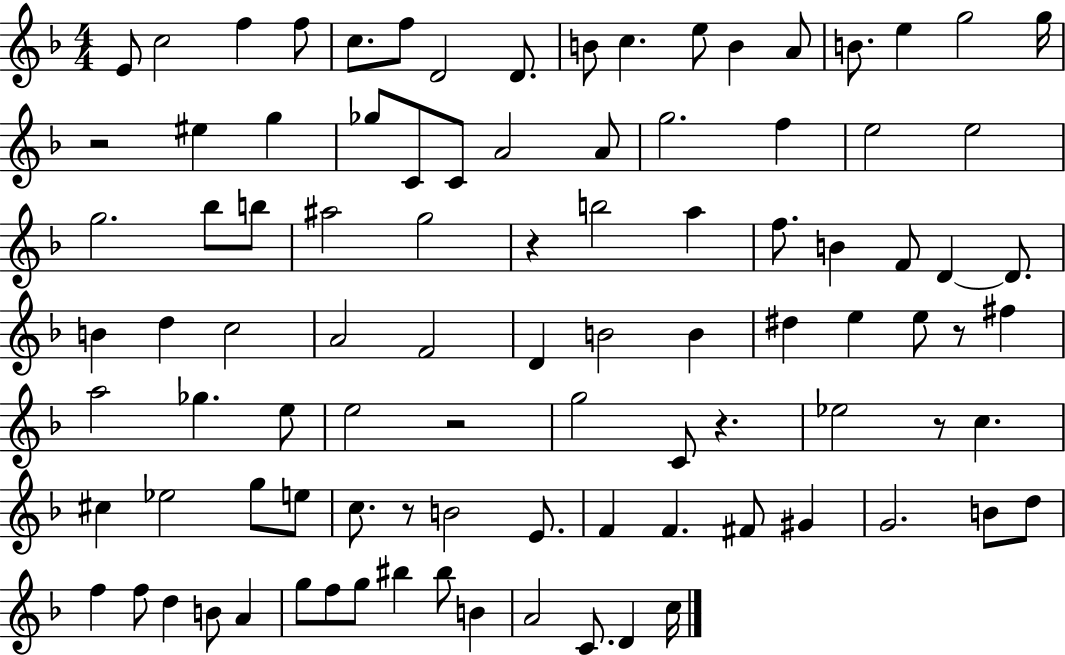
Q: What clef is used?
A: treble